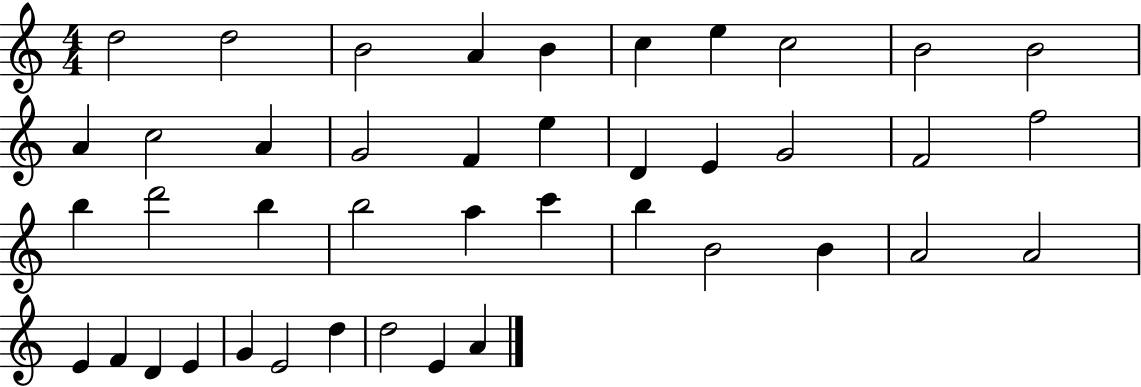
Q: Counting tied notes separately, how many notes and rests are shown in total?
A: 42